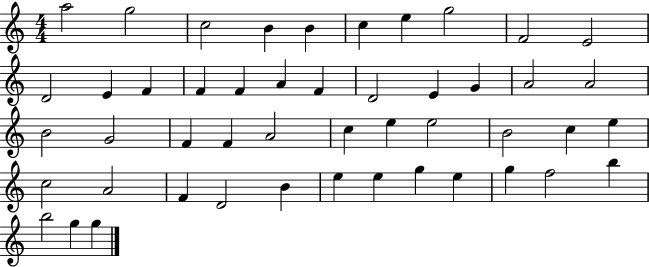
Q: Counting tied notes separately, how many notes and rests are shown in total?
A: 48